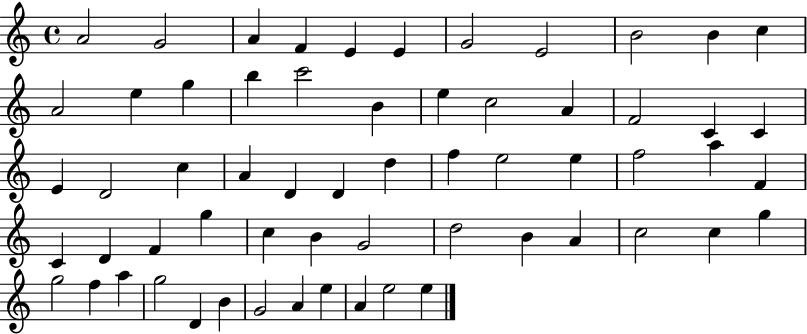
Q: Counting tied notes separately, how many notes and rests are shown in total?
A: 61